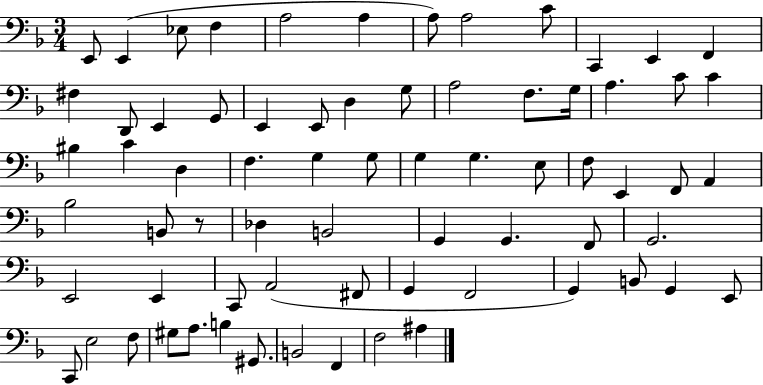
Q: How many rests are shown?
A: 1